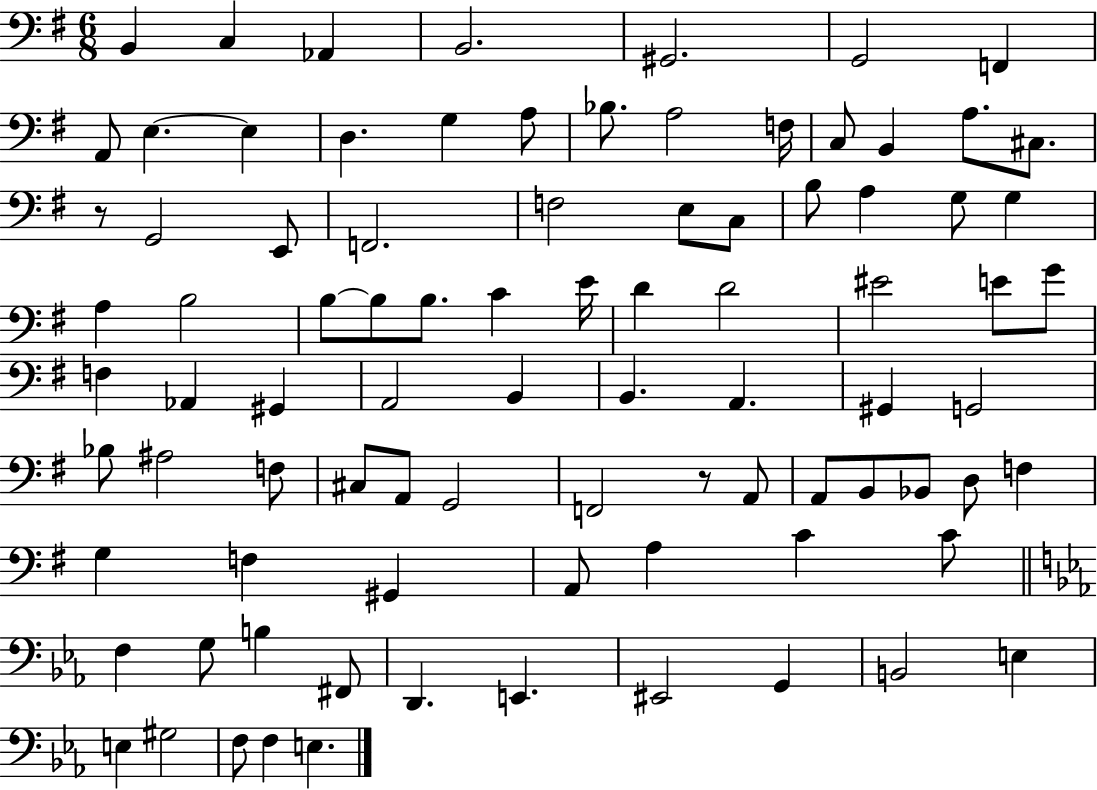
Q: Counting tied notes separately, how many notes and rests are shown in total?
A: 88